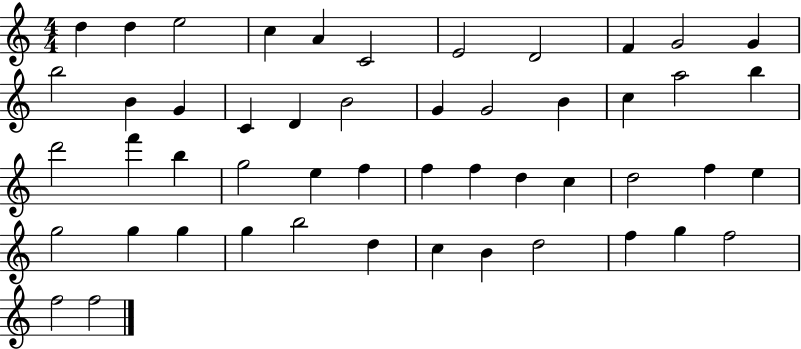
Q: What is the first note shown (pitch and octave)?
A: D5